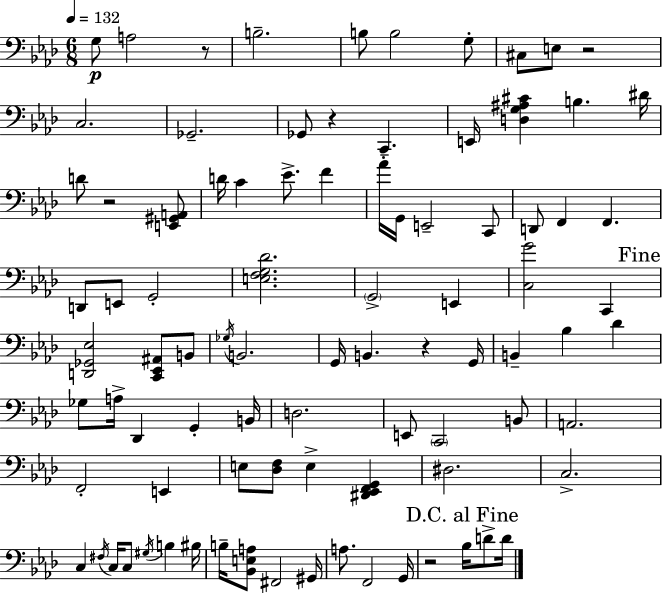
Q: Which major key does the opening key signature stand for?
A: Ab major